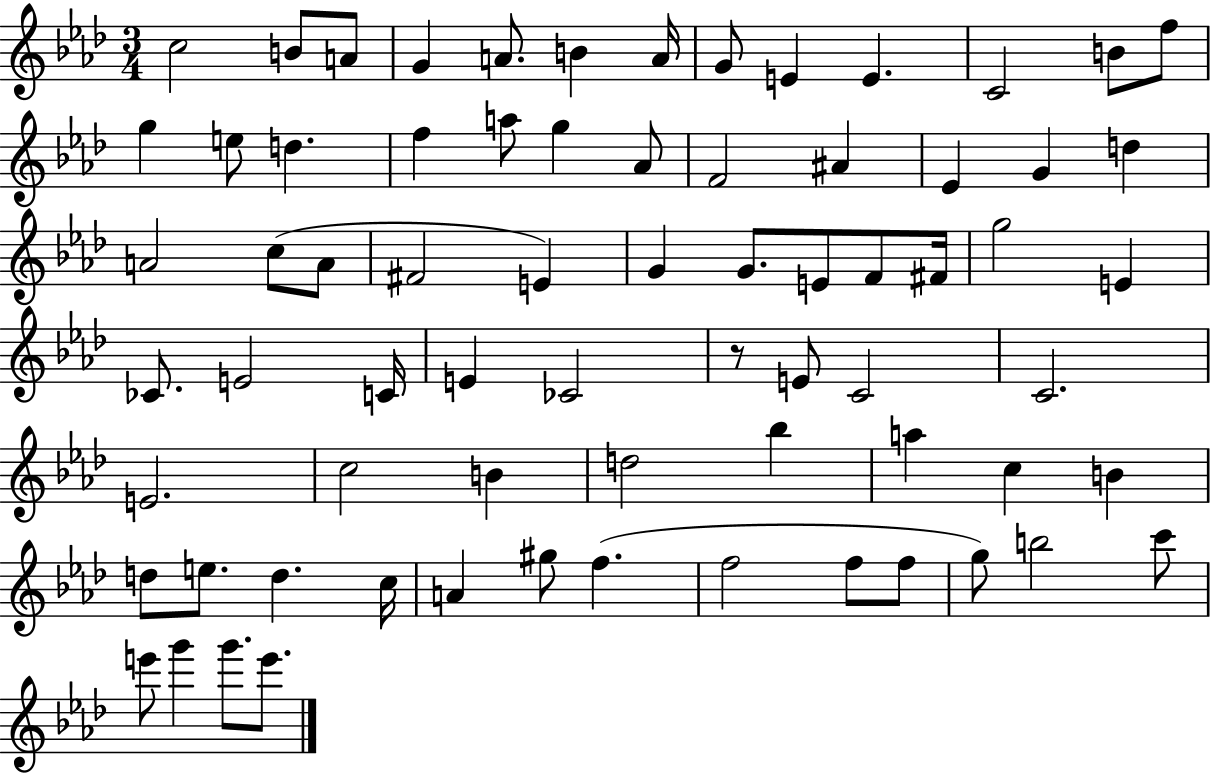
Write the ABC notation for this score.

X:1
T:
M:3/4
L:1/8
K:Ab
c4 =B =A | G2 =A3/2 =B2 =A/2 | G =E2 =E3 | C4 =B f |
g2 =e =d3 | f2 =a g2 _A | F4 ^A2 | E2 G2 =d2 |
=A4 (c =A | ^F4 =E2) | G2 G3/2 =E F ^F/2 | g4 =E2 |
_C3/2 =E4 =C/2 | =E2 _C4 | z =E C4 | C6 |
=E6 | c4 =B2 | =d4 b2 | =a2 c2 =B2 |
=d =e3/2 =d3 c/2 | =A2 ^g (f3 | f4 f f | g) =b4 c' |
=e' g'2 g'3/2 =e'3/2 |]